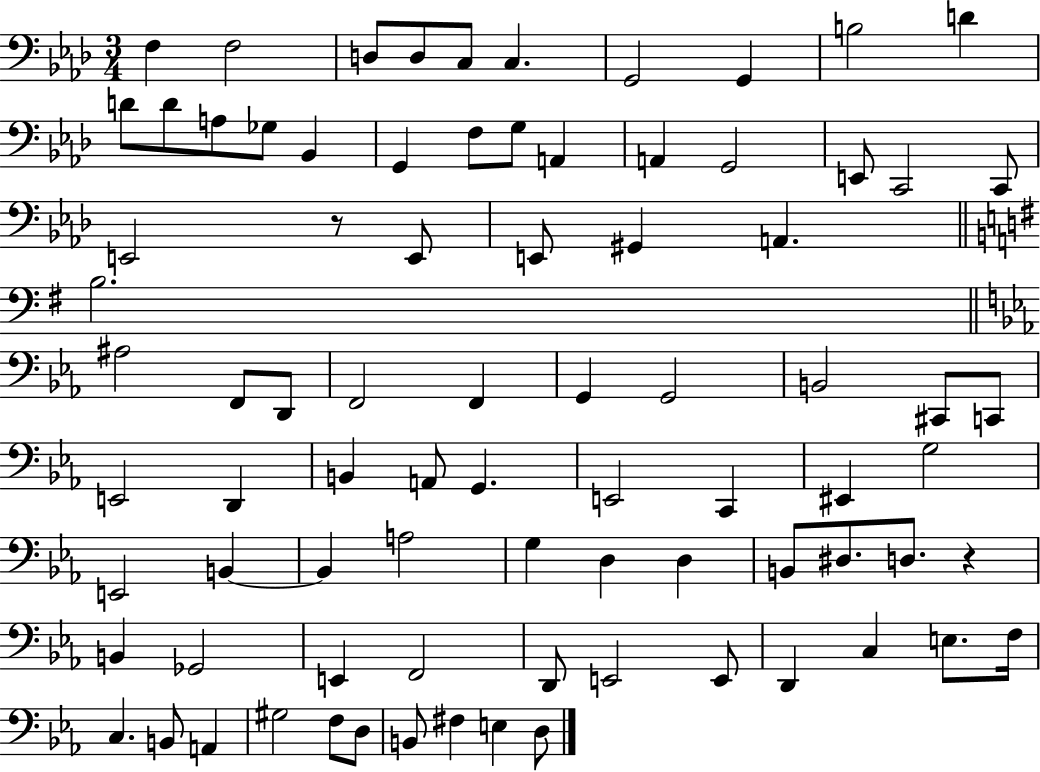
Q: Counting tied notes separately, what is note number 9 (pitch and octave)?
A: B3